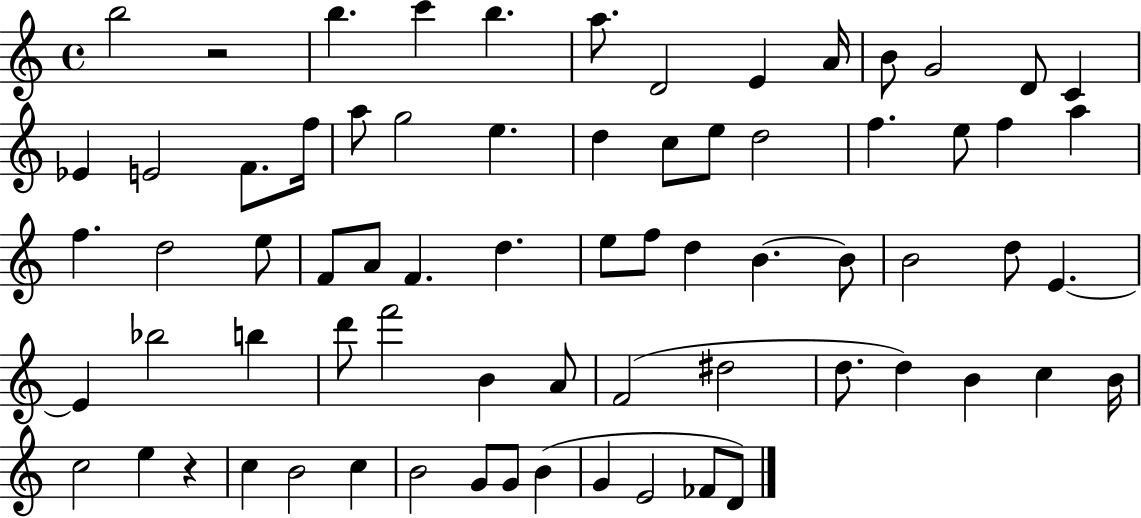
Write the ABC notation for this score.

X:1
T:
M:C
L:1/8
K:C
b4 z4 | b3 c'2 b3 | a3/2 D4 E2 A/2 | B G4 D C2 |
_E2 =E4 F3/2 f/2 | a g4 e3 | d2 c e d4 | f3 e f2 a2 |
f3 d4 e | F A F3 d3 | e f d2 B3- B | B4 d E3- |
E2 _b4 =b2 | d' f'4 B2 A | (F4 ^d4 | d3/2 d2) B2 c2 B/2 |
c4 e2 z2 | c2 B4 c2 | B4 G G (B2 | G2 E4 _F D) |]